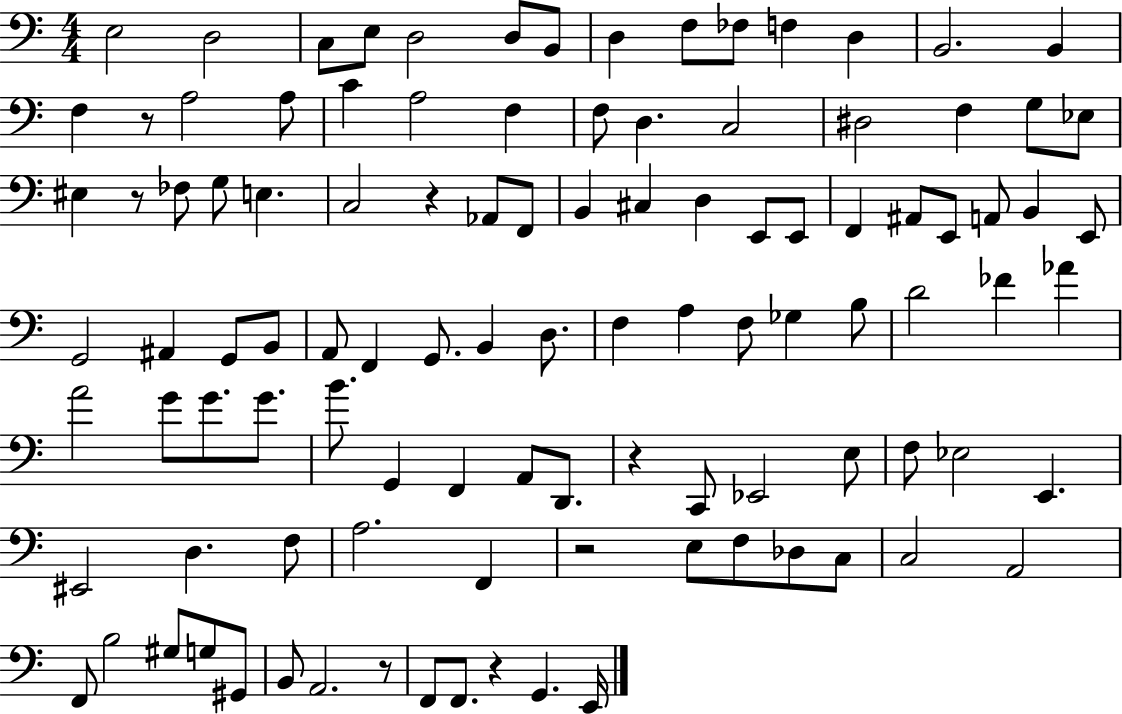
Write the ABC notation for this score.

X:1
T:
M:4/4
L:1/8
K:C clef=bass
E,4 D,4 | C, E, D,4 D, B,, | D,2 F, _F, =F,2 D,2 | B,,6 B,,2 |
F,2 z A,4 A, | C2 A,4 F,2 | F, D,3 C,4 | ^D,4 F,2 G, _E, |
^E,2 z _F, G, =E,3 | C,4 z2 _A,, F,, | B,,2 ^C,2 D,2 E,, E,, | F,,2 ^A,, E,, =A,, B,,2 E,, |
G,,4 ^A,,2 G,, B,, | A,, F,,2 G,,3/2 B,,2 D,3/2 | F,2 A,2 F, _G,2 B, | D4 _F2 _A2 |
A4 G G3/2 G3/2 | B3/2 G,,2 F,,2 A,, D,,3/2 | z2 C,, _E,,4 =E, | F, _E,4 =E,,3 |
^E,,4 D,3 F, | A,6 F,,2 | z4 E, F, _D, C, | C,4 A,,4 |
F,, B,4 ^G, =G, ^G,, | B,, A,,6 z | F,, F,,3/2 z2 G,,3 E,,/2 |]